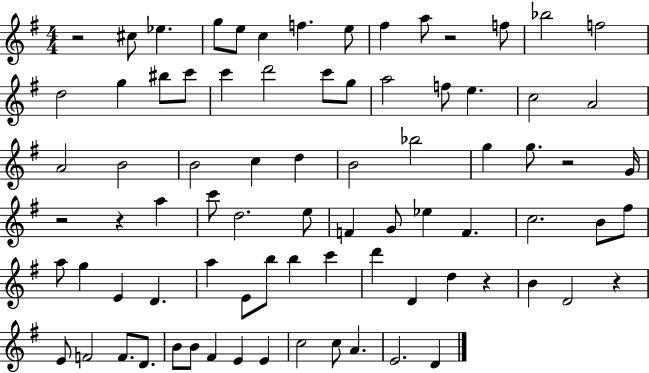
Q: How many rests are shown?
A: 7